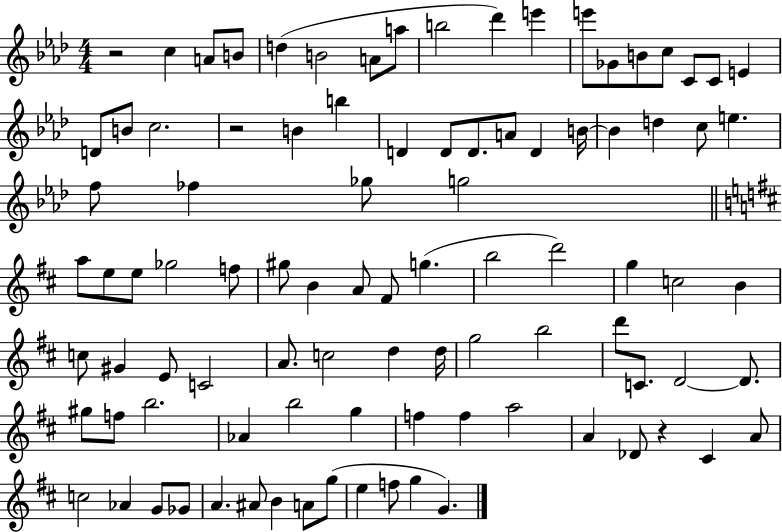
R/h C5/q A4/e B4/e D5/q B4/h A4/e A5/e B5/h Db6/q E6/q E6/e Gb4/e B4/e C5/e C4/e C4/e E4/q D4/e B4/e C5/h. R/h B4/q B5/q D4/q D4/e D4/e. A4/e D4/q B4/s B4/q D5/q C5/e E5/q. F5/e Fb5/q Gb5/e G5/h A5/e E5/e E5/e Gb5/h F5/e G#5/e B4/q A4/e F#4/e G5/q. B5/h D6/h G5/q C5/h B4/q C5/e G#4/q E4/e C4/h A4/e. C5/h D5/q D5/s G5/h B5/h D6/e C4/e. D4/h D4/e. G#5/e F5/e B5/h. Ab4/q B5/h G5/q F5/q F5/q A5/h A4/q Db4/e R/q C#4/q A4/e C5/h Ab4/q G4/e Gb4/e A4/q. A#4/e B4/q A4/e G5/e E5/q F5/e G5/q G4/q.